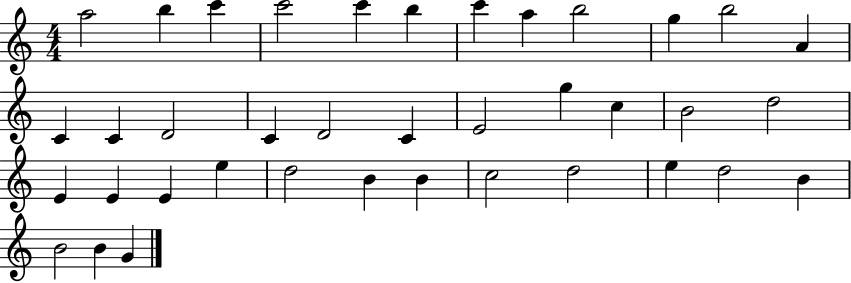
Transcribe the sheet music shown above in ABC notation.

X:1
T:
M:4/4
L:1/8
K:C
a4 b2 c'2 | c'4 c'2 b2 | c'2 a2 b4 | g2 b4 A2 |
C2 C2 D4 | C2 D4 C2 | E4 g2 c2 | B4 d4 |
E2 E2 E2 e2 | d4 B2 B2 | c4 d4 | e2 d4 B2 |
B4 B2 G2 |]